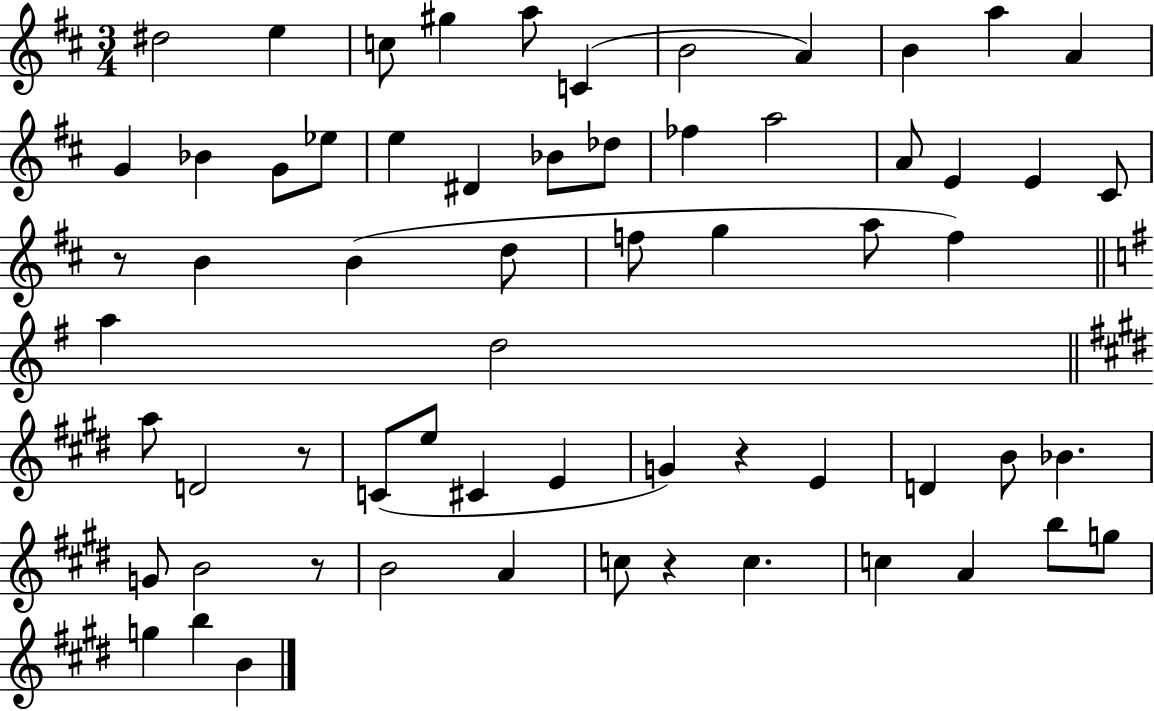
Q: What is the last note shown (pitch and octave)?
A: B4